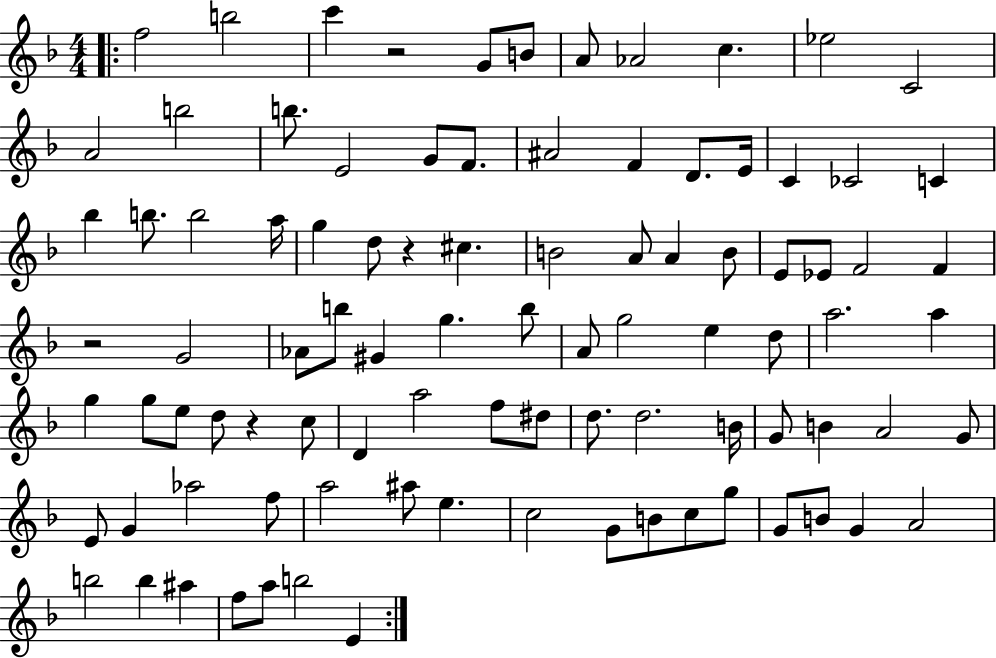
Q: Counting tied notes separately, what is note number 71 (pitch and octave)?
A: A5